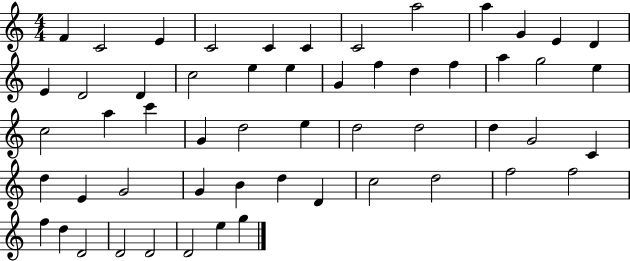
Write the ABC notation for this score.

X:1
T:
M:4/4
L:1/8
K:C
F2 C4 E2 | C4 C2 C2 | C4 a4 | a2 G2 E2 D2 |
E2 D4 D2 | c4 e2 e2 | G2 f2 d2 f2 | a2 g4 e2 |
c4 a2 c'2 | G2 d4 e2 | d4 d4 | d2 G4 C2 |
d2 E2 G4 | G2 B2 d2 D2 | c4 d4 | f4 f4 |
f2 d2 D4 | D4 D4 | D4 e2 g2 |]